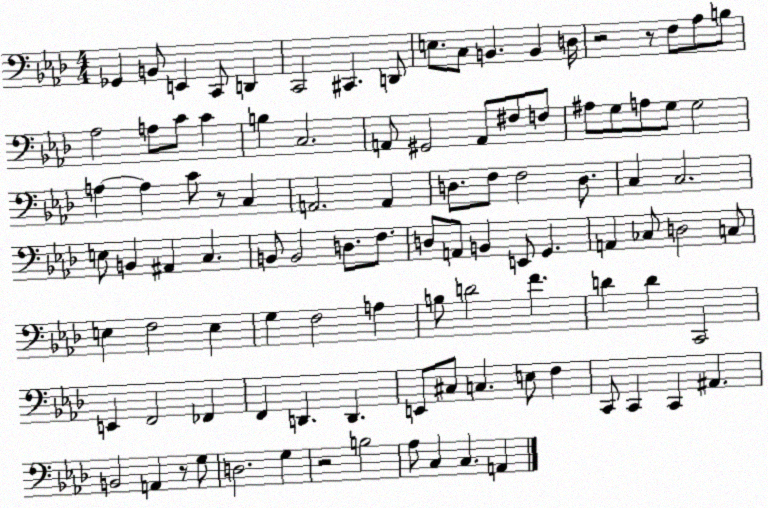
X:1
T:
M:4/4
L:1/8
K:Ab clef=bass
_G,,2 =B,, =E,,2 C,, =D,,2 | C,,4 ^C,,3 =D,, | =E,3/2 C, =B,,3 =B,,2 =D,/2 | z4 z F, A, =B, |
A,4 =A, C C2 | =B,2 C,6 | =A,, ^G,,4 =A,, ^F, =F, | ^A, G, =A, G, G,4 |
=A,2- =A,2 C z C,2 | =A,,6 =A,,2 | =D,3/2 F, F,4 =D,3/2 | C,2 C,6 |
=E, =B,,2 ^A,,2 C,3 | =B,, =B,,4 =D,3/2 F,3/2 | =D, =A,, =B,,2 =E,, G,,3 | =A,,2 _C, =D,4 =C, |
=E,2 F,4 =E,2 | G,2 F,4 =A,2 | =B, =D4 F3 | =D2 =D2 C,,4 |
=E,,2 F,,4 _F,,2 | F,,2 =D,,3 =D,,3 | =E,, ^C, =C,3 =E, F,2 | C,, C,,2 C,,2 ^A,,3 |
=B,,4 =A,,2 z G, | =D,6 G,2 | z4 =B,4 | A, C,2 C,3 =A,,2 |]